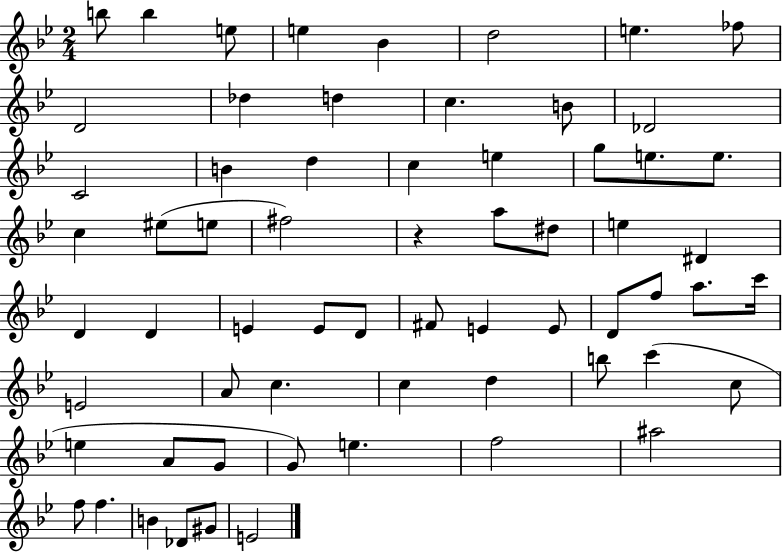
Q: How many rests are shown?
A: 1